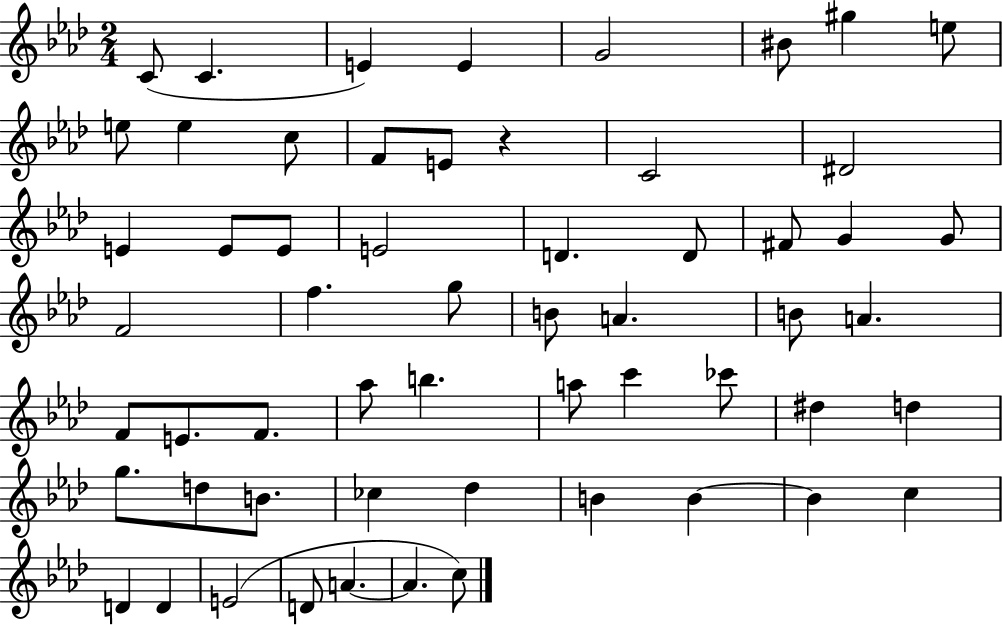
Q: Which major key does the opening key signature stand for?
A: Ab major